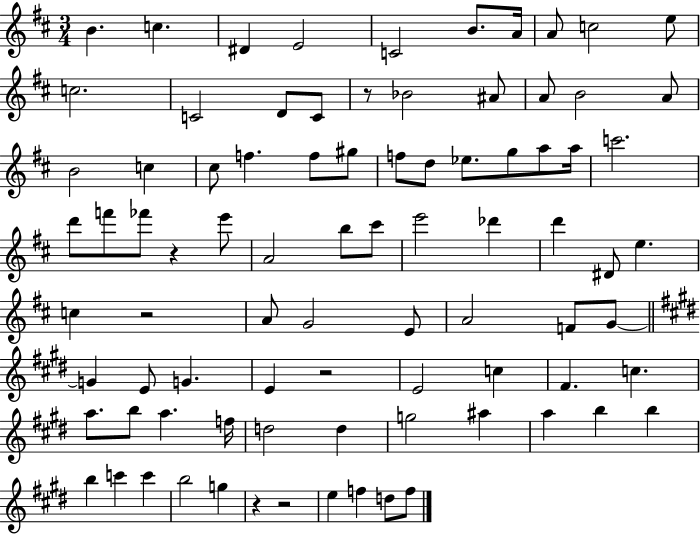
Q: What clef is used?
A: treble